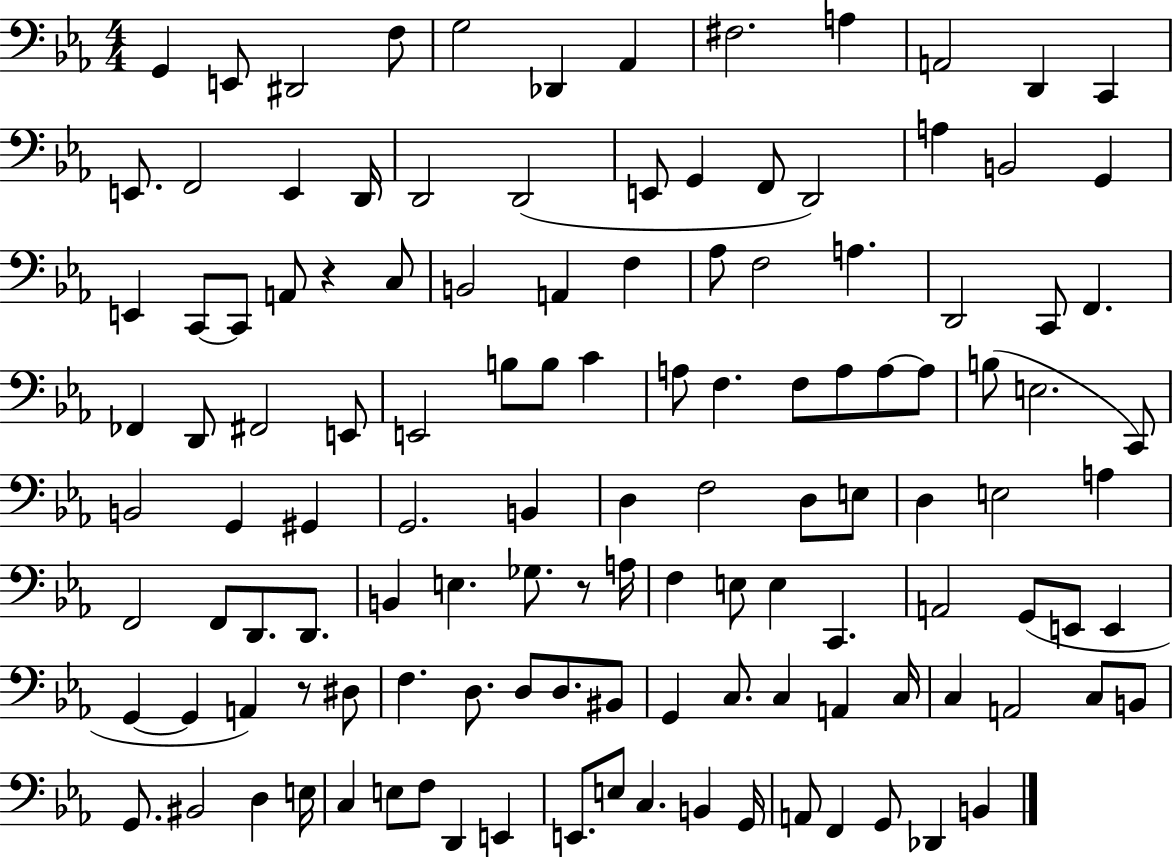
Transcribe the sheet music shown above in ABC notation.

X:1
T:
M:4/4
L:1/8
K:Eb clef=bass
G,,2 =E,, ^D,,4 F, | G,4 _D,,2 A,,2 | ^F,6 =A,2 | =A,,4 D,,2 C,,2 |
=E,,3/2 F,,4 =E,,2 D,,/2 | D,,4 (D,,4 | =E,, G,,2 F,, D,,4) | =A,2 =B,,4 G,,2 |
=E,,2 C,,- C,, =A,, z2 C, | =B,,4 =A,,2 F,2 | A, F,4 =A,3 | D,,4 C,, F,,3 |
_F,,2 D,, ^F,,4 =E,, | =E,,4 =B, =B, C2 | =A, F,3 F, =A, =A,- =A, | (=B, =E,6 C,,) |
=B,,4 G,,2 ^G,,2 | G,,6 =B,,2 | D,2 F,4 D, =E, | D,2 =E,4 =A,2 |
F,,4 F,, D,,3/2 D,,3/2 | =B,,2 =E,3 _G,3/2 z =A,/2 | F,2 =E, =E,2 C,,3 | =A,,4 (G,, =E,, =E,,2 |
G,,2- G,,2 =A,,2) z ^D, | F,3 D,3/2 D, D,3/2 ^B,, | G,,2 C,3/2 C,2 =A,,2 C,/2 | C,2 =A,,4 C, =B,, |
G,,3/2 ^B,,4 D,2 =E,/2 | C,2 =E, F, D,,2 =E,,2 | =E,,3/2 =E, C,3 =B,,2 G,,/2 | =A,, F,,2 G,, _D,,2 =B,,2 |]